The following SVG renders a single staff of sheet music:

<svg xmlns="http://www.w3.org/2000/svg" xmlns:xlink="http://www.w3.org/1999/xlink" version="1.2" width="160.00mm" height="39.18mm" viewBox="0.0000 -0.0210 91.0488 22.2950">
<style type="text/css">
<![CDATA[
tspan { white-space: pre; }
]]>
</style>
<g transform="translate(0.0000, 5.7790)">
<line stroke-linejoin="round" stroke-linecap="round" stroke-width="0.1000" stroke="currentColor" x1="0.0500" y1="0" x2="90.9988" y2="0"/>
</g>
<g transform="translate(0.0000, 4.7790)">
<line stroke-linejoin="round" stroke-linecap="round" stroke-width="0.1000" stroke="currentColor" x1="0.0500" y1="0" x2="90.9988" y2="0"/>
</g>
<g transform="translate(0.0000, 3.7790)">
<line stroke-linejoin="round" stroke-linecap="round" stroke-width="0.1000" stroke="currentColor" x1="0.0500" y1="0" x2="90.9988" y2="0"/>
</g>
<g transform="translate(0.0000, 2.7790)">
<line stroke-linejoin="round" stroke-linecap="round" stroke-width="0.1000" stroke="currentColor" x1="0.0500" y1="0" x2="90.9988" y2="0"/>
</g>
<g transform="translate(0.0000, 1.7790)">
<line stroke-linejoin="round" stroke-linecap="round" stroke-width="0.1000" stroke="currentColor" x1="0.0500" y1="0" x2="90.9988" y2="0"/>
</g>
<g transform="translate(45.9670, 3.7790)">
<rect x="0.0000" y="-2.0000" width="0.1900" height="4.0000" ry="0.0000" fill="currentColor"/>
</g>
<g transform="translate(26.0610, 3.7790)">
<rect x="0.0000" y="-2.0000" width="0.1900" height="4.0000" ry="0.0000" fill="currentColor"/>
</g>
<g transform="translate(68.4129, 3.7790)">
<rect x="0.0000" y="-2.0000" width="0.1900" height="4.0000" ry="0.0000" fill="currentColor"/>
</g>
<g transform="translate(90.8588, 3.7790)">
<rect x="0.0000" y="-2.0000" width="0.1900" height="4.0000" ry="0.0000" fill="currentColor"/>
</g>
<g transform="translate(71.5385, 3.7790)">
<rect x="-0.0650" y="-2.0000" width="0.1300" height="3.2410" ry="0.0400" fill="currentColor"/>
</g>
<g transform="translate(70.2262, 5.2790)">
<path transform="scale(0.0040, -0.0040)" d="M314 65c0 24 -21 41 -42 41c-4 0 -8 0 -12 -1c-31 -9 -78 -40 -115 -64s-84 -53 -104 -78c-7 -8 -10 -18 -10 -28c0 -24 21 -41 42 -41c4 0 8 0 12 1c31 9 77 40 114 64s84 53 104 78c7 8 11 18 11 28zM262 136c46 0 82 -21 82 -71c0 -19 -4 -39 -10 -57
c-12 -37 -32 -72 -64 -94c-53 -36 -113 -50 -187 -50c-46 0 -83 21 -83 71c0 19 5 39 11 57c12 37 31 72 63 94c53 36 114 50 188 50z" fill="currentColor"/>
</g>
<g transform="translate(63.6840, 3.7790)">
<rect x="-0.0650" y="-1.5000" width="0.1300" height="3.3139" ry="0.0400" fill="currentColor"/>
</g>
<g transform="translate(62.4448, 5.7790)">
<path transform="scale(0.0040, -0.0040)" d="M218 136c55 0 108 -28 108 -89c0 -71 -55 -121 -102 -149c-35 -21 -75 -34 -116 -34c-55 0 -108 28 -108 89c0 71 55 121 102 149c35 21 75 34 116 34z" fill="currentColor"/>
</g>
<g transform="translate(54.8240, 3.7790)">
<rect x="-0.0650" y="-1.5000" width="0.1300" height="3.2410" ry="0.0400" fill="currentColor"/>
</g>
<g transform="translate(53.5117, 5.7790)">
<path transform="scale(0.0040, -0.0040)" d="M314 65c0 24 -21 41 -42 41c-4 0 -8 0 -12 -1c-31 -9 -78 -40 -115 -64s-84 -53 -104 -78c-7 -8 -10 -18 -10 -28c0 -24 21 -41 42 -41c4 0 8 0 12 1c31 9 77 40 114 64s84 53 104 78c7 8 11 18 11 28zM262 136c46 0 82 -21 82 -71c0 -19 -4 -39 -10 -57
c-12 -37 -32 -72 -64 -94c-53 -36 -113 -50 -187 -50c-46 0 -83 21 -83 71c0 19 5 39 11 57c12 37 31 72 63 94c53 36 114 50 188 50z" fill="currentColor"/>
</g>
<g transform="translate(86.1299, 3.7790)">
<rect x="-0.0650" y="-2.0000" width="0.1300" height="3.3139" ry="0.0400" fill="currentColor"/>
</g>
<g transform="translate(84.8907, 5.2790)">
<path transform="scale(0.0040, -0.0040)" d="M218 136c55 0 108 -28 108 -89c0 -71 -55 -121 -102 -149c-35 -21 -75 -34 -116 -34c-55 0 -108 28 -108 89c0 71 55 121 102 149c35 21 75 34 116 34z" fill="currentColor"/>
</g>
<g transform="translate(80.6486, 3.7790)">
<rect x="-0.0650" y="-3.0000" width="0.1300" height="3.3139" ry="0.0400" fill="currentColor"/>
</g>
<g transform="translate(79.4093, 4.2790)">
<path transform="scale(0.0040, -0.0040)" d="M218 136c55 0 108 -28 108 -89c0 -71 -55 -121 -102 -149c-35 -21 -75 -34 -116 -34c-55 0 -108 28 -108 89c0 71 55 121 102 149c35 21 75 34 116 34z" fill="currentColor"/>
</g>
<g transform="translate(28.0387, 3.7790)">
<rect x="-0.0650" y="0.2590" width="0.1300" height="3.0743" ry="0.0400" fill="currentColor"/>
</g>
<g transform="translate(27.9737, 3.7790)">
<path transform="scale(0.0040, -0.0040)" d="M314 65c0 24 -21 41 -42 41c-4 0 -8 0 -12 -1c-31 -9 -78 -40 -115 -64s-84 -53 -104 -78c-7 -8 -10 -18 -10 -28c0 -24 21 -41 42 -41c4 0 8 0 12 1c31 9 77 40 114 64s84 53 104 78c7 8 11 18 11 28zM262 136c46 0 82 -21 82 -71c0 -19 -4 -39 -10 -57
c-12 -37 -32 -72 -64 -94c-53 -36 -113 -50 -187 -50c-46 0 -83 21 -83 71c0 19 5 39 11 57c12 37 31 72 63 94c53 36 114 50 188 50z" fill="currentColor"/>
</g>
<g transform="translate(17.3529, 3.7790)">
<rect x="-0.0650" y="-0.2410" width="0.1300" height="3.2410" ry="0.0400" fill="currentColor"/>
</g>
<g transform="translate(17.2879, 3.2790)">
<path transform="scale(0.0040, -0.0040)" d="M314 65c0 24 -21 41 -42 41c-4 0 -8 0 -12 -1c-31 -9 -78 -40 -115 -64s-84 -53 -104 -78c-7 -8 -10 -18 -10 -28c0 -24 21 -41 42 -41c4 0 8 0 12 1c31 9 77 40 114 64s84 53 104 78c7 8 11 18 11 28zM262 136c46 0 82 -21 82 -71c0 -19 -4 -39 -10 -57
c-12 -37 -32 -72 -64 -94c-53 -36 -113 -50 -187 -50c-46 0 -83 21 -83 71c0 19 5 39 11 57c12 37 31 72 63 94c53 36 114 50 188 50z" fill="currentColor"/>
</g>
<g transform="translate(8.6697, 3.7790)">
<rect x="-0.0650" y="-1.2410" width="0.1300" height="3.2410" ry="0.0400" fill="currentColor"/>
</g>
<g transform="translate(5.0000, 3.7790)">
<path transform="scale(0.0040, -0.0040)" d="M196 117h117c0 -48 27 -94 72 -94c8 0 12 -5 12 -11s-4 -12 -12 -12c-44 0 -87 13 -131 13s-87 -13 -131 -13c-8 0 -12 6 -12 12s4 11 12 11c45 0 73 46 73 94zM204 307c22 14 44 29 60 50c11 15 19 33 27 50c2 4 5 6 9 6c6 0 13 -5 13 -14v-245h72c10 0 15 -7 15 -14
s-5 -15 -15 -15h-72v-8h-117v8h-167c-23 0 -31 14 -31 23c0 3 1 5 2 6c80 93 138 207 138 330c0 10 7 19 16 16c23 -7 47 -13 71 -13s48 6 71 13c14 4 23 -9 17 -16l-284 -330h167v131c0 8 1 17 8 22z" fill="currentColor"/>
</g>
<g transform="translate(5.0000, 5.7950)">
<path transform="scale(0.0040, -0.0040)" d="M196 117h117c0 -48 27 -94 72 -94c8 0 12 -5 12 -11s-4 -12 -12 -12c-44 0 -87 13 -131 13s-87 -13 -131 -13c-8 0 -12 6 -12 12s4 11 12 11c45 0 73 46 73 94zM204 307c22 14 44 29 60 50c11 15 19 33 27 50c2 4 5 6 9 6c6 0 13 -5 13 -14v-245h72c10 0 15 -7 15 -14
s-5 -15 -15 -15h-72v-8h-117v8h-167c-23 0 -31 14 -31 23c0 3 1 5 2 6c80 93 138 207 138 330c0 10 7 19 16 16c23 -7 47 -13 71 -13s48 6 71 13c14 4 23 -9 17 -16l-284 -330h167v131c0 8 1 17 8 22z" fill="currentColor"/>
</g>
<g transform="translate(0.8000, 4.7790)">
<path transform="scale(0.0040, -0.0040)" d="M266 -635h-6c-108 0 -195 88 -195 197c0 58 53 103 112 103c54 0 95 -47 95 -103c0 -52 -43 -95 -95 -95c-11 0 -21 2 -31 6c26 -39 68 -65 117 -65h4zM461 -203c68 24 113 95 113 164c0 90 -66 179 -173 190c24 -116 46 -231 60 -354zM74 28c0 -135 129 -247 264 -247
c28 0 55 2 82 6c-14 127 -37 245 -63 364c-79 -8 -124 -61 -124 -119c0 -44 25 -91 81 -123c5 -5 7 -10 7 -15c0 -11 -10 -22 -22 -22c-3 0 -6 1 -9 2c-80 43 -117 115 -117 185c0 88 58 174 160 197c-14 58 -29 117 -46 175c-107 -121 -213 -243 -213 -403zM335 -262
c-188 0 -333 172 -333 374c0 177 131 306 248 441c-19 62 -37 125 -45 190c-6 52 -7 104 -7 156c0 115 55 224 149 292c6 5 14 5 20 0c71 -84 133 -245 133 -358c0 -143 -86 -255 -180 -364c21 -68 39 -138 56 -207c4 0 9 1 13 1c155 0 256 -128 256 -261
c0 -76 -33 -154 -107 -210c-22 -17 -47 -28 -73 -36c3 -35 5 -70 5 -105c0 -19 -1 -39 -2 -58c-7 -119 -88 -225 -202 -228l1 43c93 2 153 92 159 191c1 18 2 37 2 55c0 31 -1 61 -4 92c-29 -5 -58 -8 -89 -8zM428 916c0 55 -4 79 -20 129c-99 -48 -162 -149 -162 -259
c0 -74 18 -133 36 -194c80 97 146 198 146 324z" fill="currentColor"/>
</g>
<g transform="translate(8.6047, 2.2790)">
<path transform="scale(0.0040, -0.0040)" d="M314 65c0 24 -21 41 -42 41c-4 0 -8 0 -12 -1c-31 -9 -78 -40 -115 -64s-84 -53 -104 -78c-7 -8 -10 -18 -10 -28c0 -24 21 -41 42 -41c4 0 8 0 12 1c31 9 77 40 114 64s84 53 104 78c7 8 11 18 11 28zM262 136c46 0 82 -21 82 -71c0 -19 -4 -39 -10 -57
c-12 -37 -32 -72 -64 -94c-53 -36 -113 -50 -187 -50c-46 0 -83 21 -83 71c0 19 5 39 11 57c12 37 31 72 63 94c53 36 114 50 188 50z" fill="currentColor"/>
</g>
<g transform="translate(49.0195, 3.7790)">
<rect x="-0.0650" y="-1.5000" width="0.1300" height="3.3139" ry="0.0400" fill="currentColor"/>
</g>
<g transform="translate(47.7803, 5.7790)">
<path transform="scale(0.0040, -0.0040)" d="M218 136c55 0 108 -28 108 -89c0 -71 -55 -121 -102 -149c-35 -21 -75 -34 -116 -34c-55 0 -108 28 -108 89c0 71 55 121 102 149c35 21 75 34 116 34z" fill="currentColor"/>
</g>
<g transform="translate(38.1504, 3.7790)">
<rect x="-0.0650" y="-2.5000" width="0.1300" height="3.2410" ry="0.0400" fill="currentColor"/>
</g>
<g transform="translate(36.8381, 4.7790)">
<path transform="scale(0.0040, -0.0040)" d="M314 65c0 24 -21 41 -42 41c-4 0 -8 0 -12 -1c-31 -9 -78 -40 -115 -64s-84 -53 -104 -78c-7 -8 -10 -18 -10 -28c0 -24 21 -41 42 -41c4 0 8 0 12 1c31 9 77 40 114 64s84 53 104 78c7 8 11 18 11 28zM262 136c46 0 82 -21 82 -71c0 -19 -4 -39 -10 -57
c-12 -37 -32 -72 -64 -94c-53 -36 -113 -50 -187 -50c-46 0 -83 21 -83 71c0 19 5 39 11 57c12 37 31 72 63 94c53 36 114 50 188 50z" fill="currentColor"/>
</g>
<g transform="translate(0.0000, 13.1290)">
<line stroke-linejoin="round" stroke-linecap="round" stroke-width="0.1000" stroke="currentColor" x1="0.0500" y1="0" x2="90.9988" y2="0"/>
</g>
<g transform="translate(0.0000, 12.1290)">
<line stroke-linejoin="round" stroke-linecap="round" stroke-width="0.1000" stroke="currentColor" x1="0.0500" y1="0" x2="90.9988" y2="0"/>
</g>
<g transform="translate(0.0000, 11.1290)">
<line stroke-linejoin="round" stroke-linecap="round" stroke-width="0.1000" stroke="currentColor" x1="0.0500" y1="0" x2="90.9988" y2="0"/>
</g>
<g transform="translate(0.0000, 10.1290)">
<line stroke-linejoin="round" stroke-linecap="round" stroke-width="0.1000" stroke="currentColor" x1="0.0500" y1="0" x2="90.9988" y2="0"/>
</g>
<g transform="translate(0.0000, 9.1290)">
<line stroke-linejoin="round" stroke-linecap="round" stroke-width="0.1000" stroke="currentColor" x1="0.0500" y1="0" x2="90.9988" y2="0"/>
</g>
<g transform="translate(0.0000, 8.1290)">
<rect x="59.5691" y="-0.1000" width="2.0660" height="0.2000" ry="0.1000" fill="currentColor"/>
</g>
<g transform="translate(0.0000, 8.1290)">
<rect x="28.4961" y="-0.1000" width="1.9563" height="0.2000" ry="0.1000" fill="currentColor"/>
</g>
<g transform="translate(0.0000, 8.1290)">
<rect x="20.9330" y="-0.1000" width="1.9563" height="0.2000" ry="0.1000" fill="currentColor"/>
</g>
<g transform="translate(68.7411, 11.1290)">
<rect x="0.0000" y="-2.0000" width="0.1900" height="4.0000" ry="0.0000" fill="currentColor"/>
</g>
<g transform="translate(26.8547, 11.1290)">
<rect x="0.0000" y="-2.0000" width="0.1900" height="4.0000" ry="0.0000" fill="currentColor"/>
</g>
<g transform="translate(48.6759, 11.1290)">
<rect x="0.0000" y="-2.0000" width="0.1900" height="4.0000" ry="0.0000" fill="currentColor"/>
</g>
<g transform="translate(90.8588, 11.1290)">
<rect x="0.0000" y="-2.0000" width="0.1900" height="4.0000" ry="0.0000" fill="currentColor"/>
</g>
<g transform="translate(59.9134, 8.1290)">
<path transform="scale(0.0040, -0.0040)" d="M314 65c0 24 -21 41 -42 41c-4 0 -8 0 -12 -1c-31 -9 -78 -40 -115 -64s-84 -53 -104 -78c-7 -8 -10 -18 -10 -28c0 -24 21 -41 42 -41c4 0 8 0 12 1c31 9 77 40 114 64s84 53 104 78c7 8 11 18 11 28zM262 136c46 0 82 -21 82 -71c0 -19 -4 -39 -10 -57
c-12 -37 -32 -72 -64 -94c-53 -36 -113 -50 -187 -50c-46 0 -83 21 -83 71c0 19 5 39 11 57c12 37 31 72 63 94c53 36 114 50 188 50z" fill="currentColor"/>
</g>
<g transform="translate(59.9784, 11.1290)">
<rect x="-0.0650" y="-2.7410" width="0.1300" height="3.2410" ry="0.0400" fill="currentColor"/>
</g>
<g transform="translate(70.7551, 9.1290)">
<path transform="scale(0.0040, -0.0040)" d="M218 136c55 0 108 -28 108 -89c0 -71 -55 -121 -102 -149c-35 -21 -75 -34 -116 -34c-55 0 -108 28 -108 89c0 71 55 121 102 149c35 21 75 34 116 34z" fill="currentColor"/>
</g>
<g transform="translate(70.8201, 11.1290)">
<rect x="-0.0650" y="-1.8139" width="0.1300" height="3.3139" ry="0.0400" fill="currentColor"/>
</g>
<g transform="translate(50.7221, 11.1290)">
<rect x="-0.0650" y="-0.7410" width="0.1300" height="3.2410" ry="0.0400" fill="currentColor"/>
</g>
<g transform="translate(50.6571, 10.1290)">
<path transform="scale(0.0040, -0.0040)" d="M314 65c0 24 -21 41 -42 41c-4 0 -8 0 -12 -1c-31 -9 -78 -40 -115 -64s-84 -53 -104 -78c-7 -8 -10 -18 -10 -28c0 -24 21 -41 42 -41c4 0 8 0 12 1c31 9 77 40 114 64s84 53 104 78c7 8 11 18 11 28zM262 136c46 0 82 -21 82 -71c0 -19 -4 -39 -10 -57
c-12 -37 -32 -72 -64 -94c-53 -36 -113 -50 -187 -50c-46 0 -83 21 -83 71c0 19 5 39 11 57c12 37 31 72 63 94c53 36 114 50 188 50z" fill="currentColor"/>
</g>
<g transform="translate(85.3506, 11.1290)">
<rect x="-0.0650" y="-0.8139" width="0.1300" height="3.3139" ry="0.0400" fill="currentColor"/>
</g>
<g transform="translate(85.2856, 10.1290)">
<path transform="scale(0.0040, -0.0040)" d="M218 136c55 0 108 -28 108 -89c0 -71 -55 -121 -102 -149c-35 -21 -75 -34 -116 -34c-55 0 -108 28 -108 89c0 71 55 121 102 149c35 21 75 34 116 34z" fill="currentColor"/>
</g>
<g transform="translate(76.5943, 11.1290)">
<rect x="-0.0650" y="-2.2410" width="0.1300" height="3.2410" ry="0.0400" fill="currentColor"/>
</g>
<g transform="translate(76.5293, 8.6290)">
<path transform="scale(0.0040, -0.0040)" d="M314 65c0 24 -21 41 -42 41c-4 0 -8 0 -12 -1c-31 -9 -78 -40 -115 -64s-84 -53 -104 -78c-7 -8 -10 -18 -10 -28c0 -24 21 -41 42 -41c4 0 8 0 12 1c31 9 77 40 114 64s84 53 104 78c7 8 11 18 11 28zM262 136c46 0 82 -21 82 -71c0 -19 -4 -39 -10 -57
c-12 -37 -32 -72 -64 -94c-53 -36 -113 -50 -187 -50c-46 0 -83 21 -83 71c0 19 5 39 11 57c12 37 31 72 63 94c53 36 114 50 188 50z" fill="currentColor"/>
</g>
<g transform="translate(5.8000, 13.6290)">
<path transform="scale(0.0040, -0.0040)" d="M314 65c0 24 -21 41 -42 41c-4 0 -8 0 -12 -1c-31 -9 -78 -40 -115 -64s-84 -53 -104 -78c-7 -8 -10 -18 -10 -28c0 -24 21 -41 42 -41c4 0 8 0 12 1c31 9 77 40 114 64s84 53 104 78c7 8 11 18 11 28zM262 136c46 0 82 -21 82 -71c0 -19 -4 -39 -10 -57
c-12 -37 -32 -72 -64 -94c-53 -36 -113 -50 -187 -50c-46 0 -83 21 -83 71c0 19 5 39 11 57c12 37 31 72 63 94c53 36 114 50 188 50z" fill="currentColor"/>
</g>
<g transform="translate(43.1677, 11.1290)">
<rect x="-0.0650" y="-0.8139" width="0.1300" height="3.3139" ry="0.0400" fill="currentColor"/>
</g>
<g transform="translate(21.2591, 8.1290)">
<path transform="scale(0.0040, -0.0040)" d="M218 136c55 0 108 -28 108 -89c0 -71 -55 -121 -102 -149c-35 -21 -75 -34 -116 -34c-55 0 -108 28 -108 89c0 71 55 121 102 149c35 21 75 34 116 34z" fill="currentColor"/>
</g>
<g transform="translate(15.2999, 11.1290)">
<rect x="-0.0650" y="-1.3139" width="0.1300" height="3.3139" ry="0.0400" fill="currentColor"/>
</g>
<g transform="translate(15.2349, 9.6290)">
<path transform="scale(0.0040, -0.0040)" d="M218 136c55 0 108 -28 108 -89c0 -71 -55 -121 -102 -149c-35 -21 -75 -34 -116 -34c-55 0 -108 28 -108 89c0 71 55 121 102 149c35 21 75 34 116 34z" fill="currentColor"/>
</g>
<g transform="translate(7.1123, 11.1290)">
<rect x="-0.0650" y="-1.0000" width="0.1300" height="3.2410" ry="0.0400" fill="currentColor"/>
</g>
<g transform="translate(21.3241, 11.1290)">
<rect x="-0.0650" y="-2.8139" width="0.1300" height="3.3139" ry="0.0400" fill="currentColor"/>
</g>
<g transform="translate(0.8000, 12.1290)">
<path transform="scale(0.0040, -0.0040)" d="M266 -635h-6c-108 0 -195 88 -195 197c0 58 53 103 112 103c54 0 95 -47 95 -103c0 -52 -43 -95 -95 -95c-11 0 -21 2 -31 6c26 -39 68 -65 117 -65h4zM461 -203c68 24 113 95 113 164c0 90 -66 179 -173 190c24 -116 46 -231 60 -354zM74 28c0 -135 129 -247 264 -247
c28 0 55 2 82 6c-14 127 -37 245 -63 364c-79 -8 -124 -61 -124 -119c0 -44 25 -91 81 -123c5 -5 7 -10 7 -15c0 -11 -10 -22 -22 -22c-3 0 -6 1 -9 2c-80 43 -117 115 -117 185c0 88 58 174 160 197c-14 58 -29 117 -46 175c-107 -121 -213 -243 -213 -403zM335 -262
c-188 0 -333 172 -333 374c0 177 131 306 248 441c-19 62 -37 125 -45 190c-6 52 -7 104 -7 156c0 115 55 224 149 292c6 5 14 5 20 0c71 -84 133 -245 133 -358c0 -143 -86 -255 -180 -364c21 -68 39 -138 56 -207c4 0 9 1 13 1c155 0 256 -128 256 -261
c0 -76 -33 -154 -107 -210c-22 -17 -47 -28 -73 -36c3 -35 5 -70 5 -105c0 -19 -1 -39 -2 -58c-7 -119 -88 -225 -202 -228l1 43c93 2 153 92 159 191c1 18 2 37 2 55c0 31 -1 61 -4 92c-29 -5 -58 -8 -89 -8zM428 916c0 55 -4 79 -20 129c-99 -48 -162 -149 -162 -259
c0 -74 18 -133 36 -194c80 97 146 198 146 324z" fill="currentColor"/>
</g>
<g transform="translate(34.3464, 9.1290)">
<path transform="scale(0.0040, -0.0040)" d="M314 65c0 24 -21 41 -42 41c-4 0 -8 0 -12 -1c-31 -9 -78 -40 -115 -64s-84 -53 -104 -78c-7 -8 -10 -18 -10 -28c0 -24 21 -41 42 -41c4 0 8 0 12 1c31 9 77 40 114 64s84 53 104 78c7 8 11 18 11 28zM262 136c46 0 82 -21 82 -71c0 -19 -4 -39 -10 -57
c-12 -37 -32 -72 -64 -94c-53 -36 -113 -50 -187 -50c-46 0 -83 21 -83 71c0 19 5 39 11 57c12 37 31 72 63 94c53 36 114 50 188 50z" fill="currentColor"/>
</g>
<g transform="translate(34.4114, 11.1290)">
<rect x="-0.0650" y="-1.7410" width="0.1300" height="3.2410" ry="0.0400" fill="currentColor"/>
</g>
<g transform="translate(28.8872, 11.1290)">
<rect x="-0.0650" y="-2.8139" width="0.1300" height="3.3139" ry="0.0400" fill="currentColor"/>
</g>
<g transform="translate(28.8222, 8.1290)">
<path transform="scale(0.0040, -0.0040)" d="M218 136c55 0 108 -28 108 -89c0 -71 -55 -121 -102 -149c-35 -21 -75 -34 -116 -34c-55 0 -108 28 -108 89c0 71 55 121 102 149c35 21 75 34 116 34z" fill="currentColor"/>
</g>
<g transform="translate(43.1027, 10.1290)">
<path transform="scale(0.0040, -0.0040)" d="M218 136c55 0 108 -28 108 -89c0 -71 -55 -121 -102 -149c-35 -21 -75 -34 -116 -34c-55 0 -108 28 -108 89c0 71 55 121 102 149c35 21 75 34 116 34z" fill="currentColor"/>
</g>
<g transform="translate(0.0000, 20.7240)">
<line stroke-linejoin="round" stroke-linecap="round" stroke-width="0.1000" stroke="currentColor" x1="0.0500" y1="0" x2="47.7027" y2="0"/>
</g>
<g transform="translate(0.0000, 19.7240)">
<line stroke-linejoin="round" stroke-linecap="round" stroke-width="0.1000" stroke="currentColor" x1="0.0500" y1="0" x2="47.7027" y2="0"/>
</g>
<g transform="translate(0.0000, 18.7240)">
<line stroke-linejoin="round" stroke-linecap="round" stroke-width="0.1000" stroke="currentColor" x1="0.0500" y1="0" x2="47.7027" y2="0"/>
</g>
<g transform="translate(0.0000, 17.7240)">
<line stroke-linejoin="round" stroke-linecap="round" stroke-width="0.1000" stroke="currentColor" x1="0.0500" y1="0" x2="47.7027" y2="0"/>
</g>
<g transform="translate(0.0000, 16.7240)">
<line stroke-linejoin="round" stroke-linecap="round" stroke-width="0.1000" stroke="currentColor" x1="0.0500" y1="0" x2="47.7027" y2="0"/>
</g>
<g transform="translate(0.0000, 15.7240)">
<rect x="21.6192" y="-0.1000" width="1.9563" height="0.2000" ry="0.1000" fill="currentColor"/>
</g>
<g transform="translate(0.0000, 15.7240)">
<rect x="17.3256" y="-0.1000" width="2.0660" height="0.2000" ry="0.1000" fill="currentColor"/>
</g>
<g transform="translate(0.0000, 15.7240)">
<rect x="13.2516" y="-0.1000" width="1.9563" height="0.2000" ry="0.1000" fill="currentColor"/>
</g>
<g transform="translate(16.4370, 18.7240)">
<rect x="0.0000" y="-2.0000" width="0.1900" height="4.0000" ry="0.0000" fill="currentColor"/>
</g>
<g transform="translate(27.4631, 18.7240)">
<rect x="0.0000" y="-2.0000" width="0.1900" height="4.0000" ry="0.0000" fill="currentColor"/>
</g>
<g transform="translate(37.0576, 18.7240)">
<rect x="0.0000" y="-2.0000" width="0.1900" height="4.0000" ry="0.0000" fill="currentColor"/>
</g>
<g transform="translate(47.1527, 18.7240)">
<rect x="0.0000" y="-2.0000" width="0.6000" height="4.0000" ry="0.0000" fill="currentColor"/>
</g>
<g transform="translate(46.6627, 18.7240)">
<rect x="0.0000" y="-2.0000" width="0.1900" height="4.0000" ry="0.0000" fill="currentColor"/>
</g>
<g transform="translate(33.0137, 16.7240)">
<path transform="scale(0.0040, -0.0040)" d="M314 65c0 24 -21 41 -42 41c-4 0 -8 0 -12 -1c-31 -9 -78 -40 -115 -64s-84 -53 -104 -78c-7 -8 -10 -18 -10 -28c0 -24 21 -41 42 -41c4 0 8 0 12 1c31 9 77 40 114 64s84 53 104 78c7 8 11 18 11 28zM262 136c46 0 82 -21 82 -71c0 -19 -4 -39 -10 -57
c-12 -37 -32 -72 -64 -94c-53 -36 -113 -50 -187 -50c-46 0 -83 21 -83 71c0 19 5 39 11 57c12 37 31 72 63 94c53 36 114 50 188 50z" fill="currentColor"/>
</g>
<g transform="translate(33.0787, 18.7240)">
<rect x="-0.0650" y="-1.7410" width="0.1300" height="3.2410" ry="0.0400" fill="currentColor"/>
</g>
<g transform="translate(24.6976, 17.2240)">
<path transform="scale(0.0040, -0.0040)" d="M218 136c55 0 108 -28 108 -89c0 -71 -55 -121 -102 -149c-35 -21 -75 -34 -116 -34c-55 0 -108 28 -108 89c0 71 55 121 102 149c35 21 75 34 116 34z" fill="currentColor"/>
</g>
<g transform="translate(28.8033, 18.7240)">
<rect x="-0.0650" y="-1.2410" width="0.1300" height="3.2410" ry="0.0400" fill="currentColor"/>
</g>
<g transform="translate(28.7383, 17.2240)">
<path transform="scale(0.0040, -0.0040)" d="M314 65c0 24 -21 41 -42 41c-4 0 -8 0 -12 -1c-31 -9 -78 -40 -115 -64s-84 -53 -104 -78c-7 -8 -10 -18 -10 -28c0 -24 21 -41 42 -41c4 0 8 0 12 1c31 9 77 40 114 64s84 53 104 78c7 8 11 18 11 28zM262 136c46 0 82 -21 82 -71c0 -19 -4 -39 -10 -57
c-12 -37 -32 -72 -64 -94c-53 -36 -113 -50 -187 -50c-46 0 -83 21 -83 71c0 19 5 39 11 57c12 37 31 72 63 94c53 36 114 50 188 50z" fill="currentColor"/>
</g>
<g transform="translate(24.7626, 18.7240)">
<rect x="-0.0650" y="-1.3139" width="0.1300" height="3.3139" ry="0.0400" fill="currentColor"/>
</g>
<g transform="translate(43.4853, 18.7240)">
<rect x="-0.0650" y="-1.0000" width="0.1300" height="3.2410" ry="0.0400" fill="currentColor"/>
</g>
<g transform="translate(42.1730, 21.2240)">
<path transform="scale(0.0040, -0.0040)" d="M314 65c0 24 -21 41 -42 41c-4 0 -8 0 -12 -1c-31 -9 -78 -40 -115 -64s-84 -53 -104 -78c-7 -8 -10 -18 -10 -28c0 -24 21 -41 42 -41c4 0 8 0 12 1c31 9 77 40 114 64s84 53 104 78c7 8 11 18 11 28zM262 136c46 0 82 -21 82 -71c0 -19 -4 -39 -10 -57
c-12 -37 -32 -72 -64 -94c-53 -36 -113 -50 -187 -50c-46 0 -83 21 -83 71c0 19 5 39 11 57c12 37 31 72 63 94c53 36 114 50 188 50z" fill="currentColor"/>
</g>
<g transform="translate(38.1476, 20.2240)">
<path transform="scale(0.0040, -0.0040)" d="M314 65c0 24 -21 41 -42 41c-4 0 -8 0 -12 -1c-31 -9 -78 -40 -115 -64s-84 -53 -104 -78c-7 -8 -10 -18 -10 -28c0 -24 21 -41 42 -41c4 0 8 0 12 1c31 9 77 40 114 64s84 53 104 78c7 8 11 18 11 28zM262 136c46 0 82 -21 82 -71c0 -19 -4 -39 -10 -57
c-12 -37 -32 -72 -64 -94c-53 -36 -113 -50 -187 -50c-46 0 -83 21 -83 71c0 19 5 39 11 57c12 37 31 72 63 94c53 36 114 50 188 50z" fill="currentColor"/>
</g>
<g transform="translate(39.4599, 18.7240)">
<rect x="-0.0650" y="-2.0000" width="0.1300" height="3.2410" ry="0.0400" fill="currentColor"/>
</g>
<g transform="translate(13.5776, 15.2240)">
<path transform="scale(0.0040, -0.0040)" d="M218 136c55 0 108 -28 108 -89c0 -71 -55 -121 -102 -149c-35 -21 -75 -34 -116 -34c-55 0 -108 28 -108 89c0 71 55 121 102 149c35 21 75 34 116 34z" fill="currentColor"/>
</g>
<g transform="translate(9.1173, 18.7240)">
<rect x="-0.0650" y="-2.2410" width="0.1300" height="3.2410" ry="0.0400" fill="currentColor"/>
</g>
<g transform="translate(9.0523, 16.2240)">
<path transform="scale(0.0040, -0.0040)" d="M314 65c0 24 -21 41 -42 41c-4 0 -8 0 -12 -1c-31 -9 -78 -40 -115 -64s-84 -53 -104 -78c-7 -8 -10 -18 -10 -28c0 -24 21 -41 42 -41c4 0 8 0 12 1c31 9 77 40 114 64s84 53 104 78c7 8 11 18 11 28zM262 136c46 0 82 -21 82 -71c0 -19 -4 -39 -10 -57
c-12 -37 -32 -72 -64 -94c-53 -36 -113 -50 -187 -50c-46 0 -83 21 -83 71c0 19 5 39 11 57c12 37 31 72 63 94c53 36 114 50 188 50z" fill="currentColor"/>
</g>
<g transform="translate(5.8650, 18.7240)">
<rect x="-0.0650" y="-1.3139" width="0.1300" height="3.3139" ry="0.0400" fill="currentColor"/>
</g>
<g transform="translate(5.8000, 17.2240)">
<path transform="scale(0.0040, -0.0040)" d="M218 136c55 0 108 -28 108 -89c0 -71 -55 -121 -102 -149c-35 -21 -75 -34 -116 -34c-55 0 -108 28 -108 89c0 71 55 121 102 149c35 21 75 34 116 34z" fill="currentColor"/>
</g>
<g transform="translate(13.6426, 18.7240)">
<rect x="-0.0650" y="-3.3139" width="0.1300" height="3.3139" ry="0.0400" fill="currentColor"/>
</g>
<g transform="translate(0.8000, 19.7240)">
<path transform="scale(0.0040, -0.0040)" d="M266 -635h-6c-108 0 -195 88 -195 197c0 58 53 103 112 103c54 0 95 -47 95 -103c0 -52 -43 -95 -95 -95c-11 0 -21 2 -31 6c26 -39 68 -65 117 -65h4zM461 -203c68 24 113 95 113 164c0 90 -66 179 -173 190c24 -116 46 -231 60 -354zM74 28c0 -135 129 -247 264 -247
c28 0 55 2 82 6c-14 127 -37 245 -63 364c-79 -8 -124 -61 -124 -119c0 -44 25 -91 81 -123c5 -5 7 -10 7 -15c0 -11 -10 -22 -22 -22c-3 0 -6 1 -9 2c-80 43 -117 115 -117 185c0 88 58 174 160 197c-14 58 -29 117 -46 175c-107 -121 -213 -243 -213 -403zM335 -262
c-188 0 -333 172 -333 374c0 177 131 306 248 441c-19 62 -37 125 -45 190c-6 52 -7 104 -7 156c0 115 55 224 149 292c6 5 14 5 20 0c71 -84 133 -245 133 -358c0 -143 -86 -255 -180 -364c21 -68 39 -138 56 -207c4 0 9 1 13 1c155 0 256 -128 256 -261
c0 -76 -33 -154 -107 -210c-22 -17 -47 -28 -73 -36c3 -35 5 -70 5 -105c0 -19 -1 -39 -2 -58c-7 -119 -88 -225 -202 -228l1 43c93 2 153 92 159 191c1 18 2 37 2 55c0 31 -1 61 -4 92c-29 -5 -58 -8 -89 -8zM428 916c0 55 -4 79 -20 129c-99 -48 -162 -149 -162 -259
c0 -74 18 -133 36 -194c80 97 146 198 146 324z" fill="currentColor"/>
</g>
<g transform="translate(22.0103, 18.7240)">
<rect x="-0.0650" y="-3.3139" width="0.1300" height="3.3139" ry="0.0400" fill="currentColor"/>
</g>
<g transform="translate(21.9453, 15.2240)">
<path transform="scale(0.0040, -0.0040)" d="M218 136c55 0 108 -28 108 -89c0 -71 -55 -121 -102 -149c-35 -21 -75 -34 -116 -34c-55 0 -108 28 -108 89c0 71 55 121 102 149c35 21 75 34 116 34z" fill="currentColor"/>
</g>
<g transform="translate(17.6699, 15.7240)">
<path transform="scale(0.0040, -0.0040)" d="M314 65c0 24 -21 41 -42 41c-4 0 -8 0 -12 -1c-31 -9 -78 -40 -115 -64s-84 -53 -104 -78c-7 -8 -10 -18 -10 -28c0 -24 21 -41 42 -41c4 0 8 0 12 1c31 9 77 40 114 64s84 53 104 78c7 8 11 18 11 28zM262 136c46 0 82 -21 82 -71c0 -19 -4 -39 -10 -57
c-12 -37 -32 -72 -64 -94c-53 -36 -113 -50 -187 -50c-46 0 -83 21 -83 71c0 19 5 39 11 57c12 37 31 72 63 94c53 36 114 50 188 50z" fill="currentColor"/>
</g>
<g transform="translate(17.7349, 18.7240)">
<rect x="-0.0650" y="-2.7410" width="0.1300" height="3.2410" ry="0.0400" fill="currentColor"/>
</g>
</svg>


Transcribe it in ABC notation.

X:1
T:
M:4/4
L:1/8
K:C
e4 c4 | B4 G4 | E2 E4 E2 | F4 A2 F2 |
D4 e2 a2 | a2 f4 d2 | d4 a4 | f2 g4 d2 |
e2 g4 b2 | a4 b2 e2 | e4 f4 | F4 D4 |]